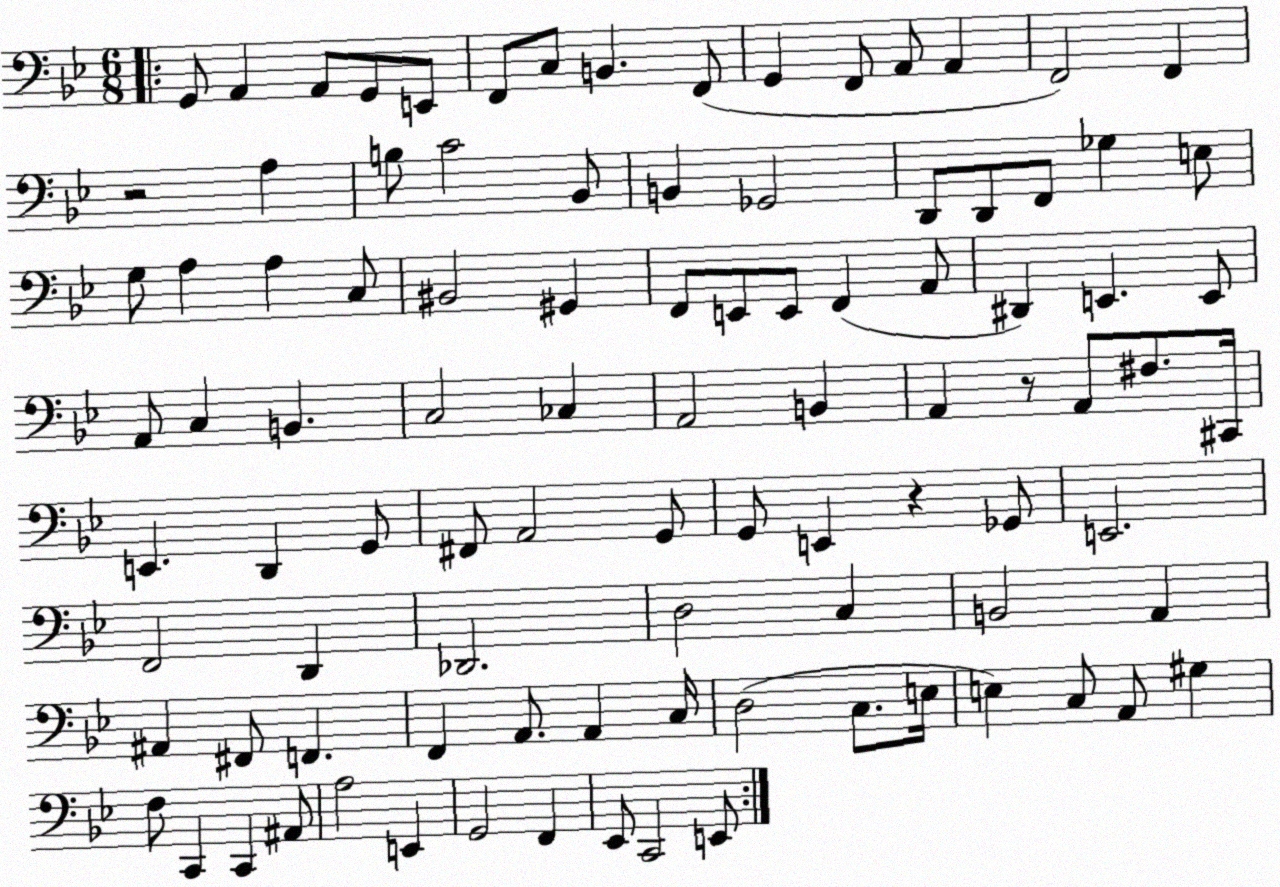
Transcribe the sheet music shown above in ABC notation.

X:1
T:
M:6/8
L:1/8
K:Bb clef=bass
|: G,, A,,2 A,, G,, =E,, | F,, C, =B,,3 (F,, | G,,2 F,, A,, A,,2 | F,,4) F,,2 |
z4 A,2 | =B, C4 _B,, | =B,,2 _G,,4 | D,, D,, F,, _G,2 =E, |
G, A,2 A,2 C, | ^B,,4 ^G,,2 | F,, =E,, =E,, (F,,2 A,, | ^D,,2) =E,,3 =E,, |
A,, C,2 =B,,3 | C,4 _C,2 | A,,4 =B,,2 | A,,2 z A,, ^F,3/2 ^C,,/2 |
=E,,3 D,,2 G,, | ^F,, A,,4 G,, | G,, =E,,2 z2 _G,, | =E,,6 |
F,,4 D,,2 | _D,,6 | D,4 C,2 | =B,,4 A,,2 |
^A,,2 ^F,, =F,,3 | F,,2 A,,3/2 A,,2 C,/2 | (D,4 C,3/2 =E,/2 | =E,2) C, A,, ^G,2 |
F, C,,2 C,,2 ^A,, | A,4 =E,,2 | G,,4 F,,2 | E,, C,,4 =E,, :|